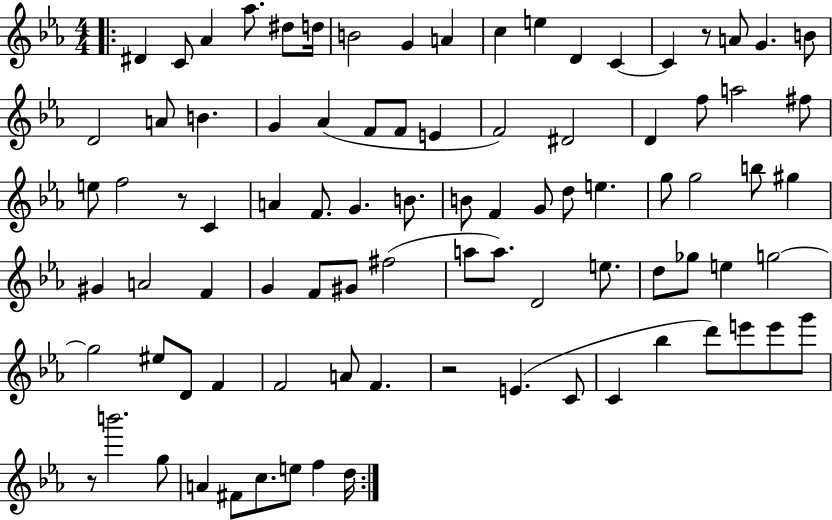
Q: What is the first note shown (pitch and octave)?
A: D#4